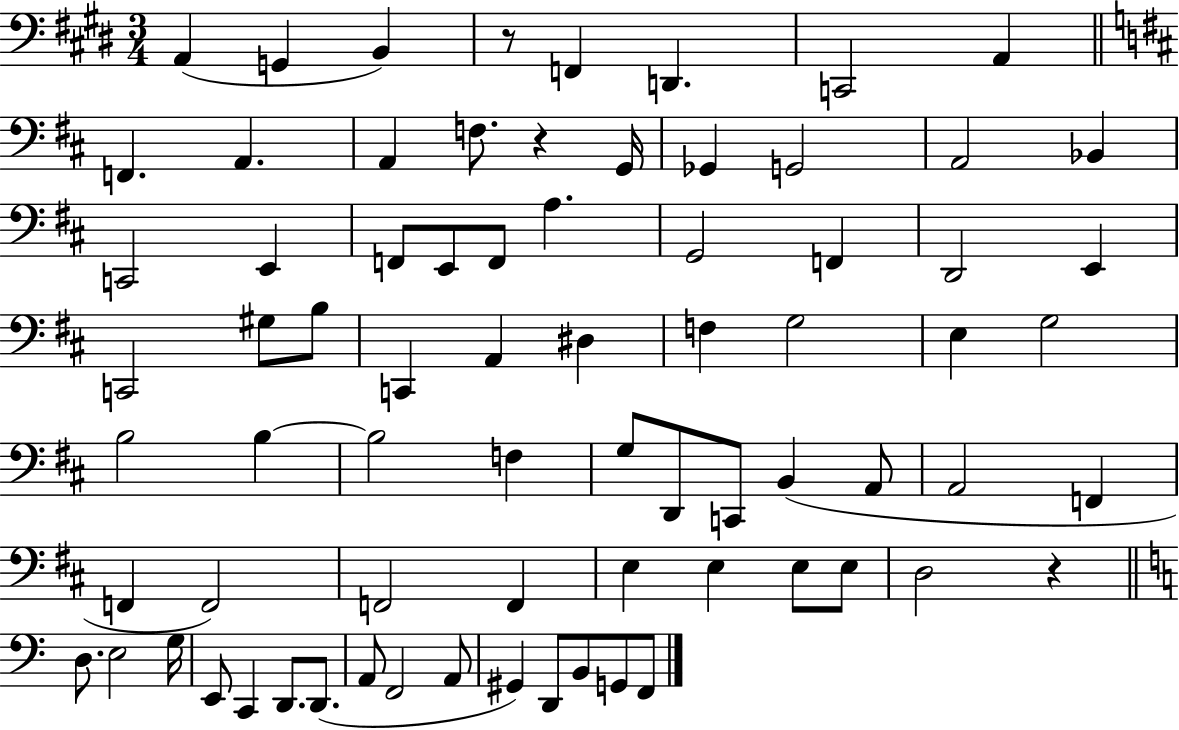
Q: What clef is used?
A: bass